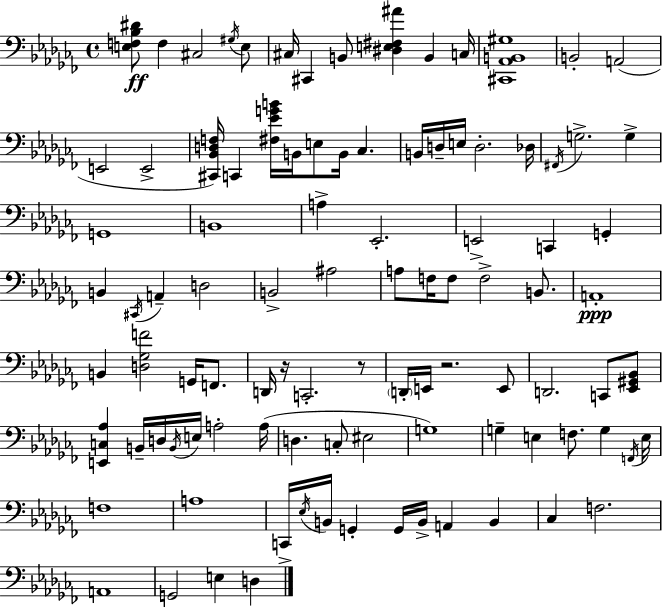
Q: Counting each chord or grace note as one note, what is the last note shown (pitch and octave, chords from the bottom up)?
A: D3